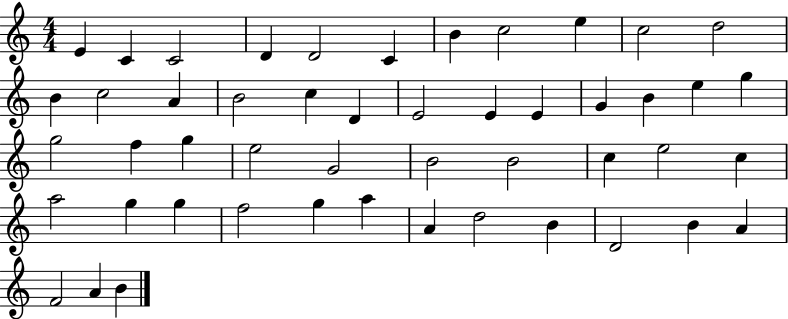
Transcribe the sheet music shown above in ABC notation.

X:1
T:
M:4/4
L:1/8
K:C
E2 C2 C4 | D2 D4 C2 | B2 c4 e2 | c4 d4 |
B2 c4 A2 | B4 c2 D2 | E4 E2 E2 | G2 B2 e2 g2 |
g4 f2 g2 | e4 G4 | B4 B4 | c2 e4 c2 |
a4 g2 g2 | f4 g2 a2 | A2 d4 B2 | D4 B2 A2 |
F4 A2 B2 |]